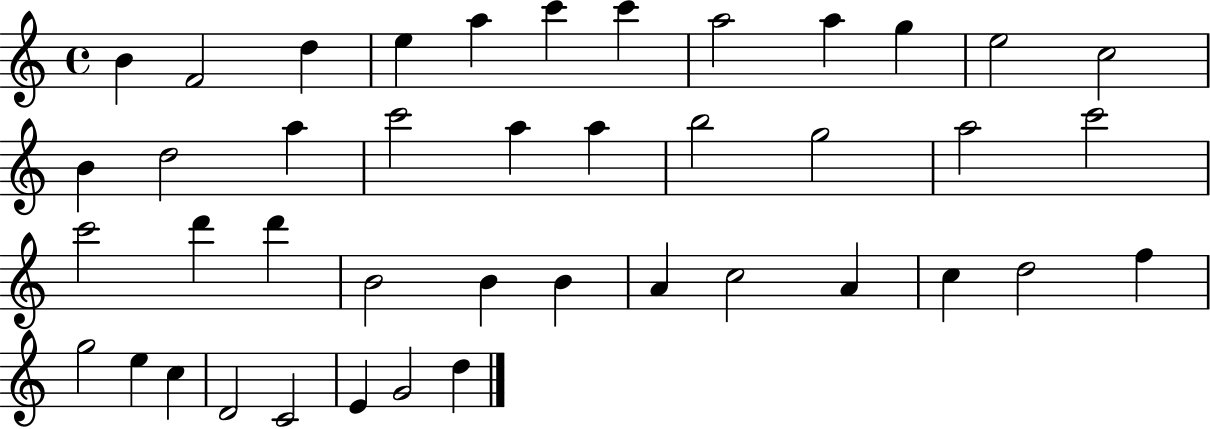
B4/q F4/h D5/q E5/q A5/q C6/q C6/q A5/h A5/q G5/q E5/h C5/h B4/q D5/h A5/q C6/h A5/q A5/q B5/h G5/h A5/h C6/h C6/h D6/q D6/q B4/h B4/q B4/q A4/q C5/h A4/q C5/q D5/h F5/q G5/h E5/q C5/q D4/h C4/h E4/q G4/h D5/q